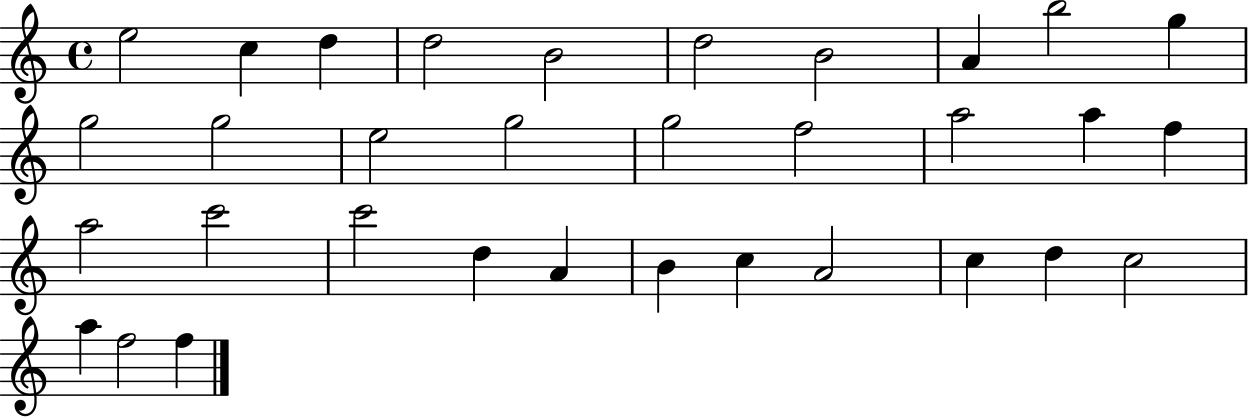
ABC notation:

X:1
T:
M:C
L:1/8
K:C
e4 c2 d2 | d4 B4 | d4 B4 | A2 b4 g2 |
g4 g4 | e4 g4 | g4 f4 | a4 a2 f2 |
a4 c'4 | c'4 d2 A2 | B2 c2 A4 | c2 d2 c4 |
a2 f4 f2 |]